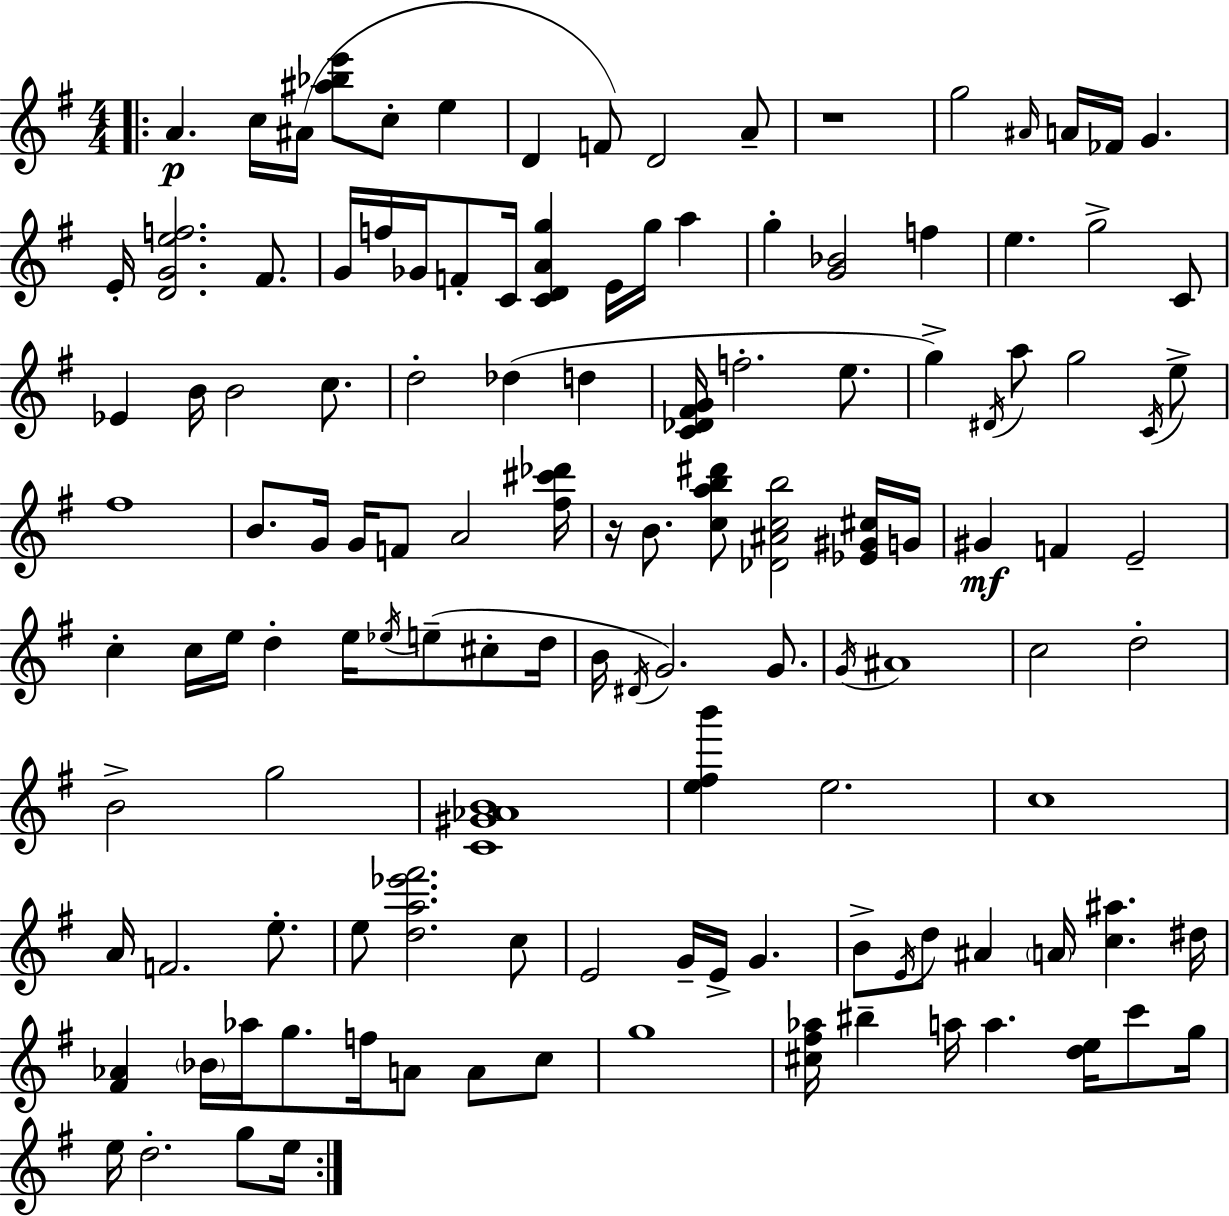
A4/q. C5/s A#4/s [A#5,Bb5,E6]/e C5/e E5/q D4/q F4/e D4/h A4/e R/w G5/h {A#4/s} A4/s Fb4/s G4/q. E4/s [D4,G4,E5,F5]/h. F#4/e. G4/s F5/s Gb4/s F4/e C4/s [C4,D4,A4,G5]/q E4/s G5/s A5/q G5/q [G4,Bb4]/h F5/q E5/q. G5/h C4/e Eb4/q B4/s B4/h C5/e. D5/h Db5/q D5/q [C4,Db4,F#4,G4]/s F5/h. E5/e. G5/q {D#4/s} A5/e G5/h {C4/s} E5/e F#5/w B4/e. G4/s G4/s F4/e A4/h [F#5,C#6,Db6]/s R/s B4/e. [C5,A5,B5,D#6]/e [Db4,A#4,C5,B5]/h [Eb4,G#4,C#5]/s G4/s G#4/q F4/q E4/h C5/q C5/s E5/s D5/q E5/s {Eb5/s} E5/e C#5/e D5/s B4/s {D#4/s} G4/h. G4/e. {G4/s} A#4/w C5/h D5/h B4/h G5/h [C4,G#4,Ab4,B4]/w [E5,F#5,B6]/q E5/h. C5/w A4/s F4/h. E5/e. E5/e [D5,A5,Eb6,F#6]/h. C5/e E4/h G4/s E4/s G4/q. B4/e {E4/s} D5/e A#4/q A4/s [C5,A#5]/q. D#5/s [F#4,Ab4]/q Bb4/s Ab5/s G5/e. F5/s A4/e A4/e C5/e G5/w [C#5,F#5,Ab5]/s B#5/q A5/s A5/q. [D5,E5]/s C6/e G5/s E5/s D5/h. G5/e E5/s